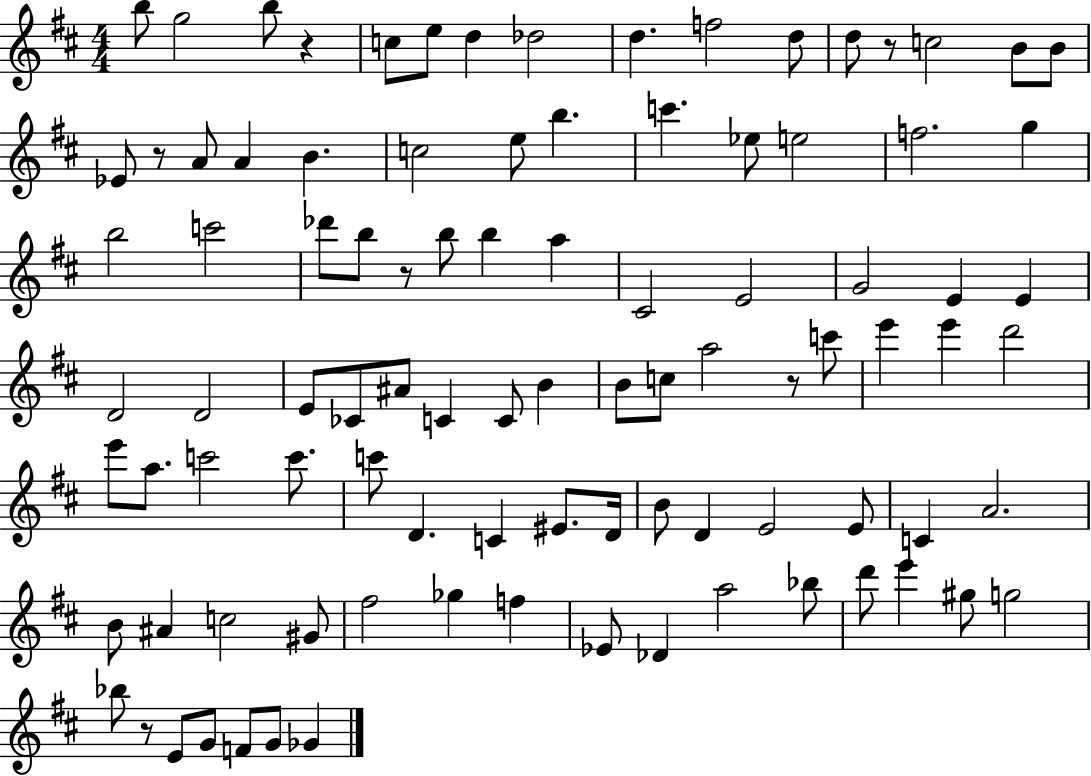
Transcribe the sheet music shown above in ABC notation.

X:1
T:
M:4/4
L:1/8
K:D
b g4 b z2 | =c e d2 _d4 | d3 =f4 d | d z =c4 B B |
_E z A A2 B3 | =c4 e b3 | =c'3 _e =e4 | =f6 g2 |
b4 =c'4 | _d' b z b b2 a2 | C4 E4 | G4 E2 E2 |
D4 D4 | E _C ^A =C2 =C B2 | B =c a4 z =c' | e'2 e'2 d'4 |
e' a3/2 =c'4 =c'3/2 | =c' D3 =C2 ^E3/2 D/2 | B D2 E4 E | =C2 A6 |
B ^A2 =c4 ^G | f4 _g2 =f2 | _E _D2 a4 _b | d' e'2 ^g =g4 |
_b z E G =F G _G2 |]